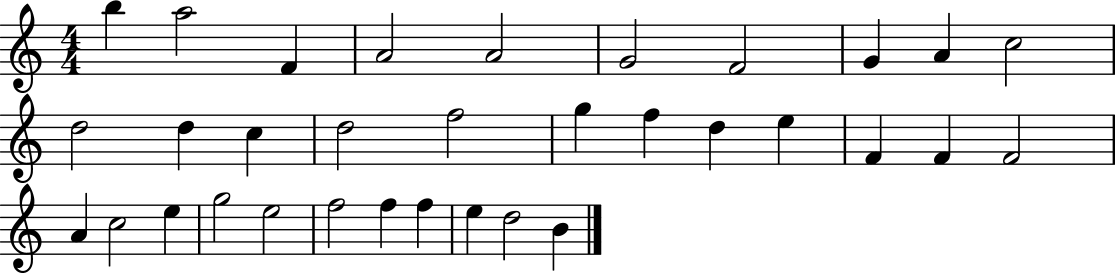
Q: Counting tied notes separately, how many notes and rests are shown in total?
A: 33